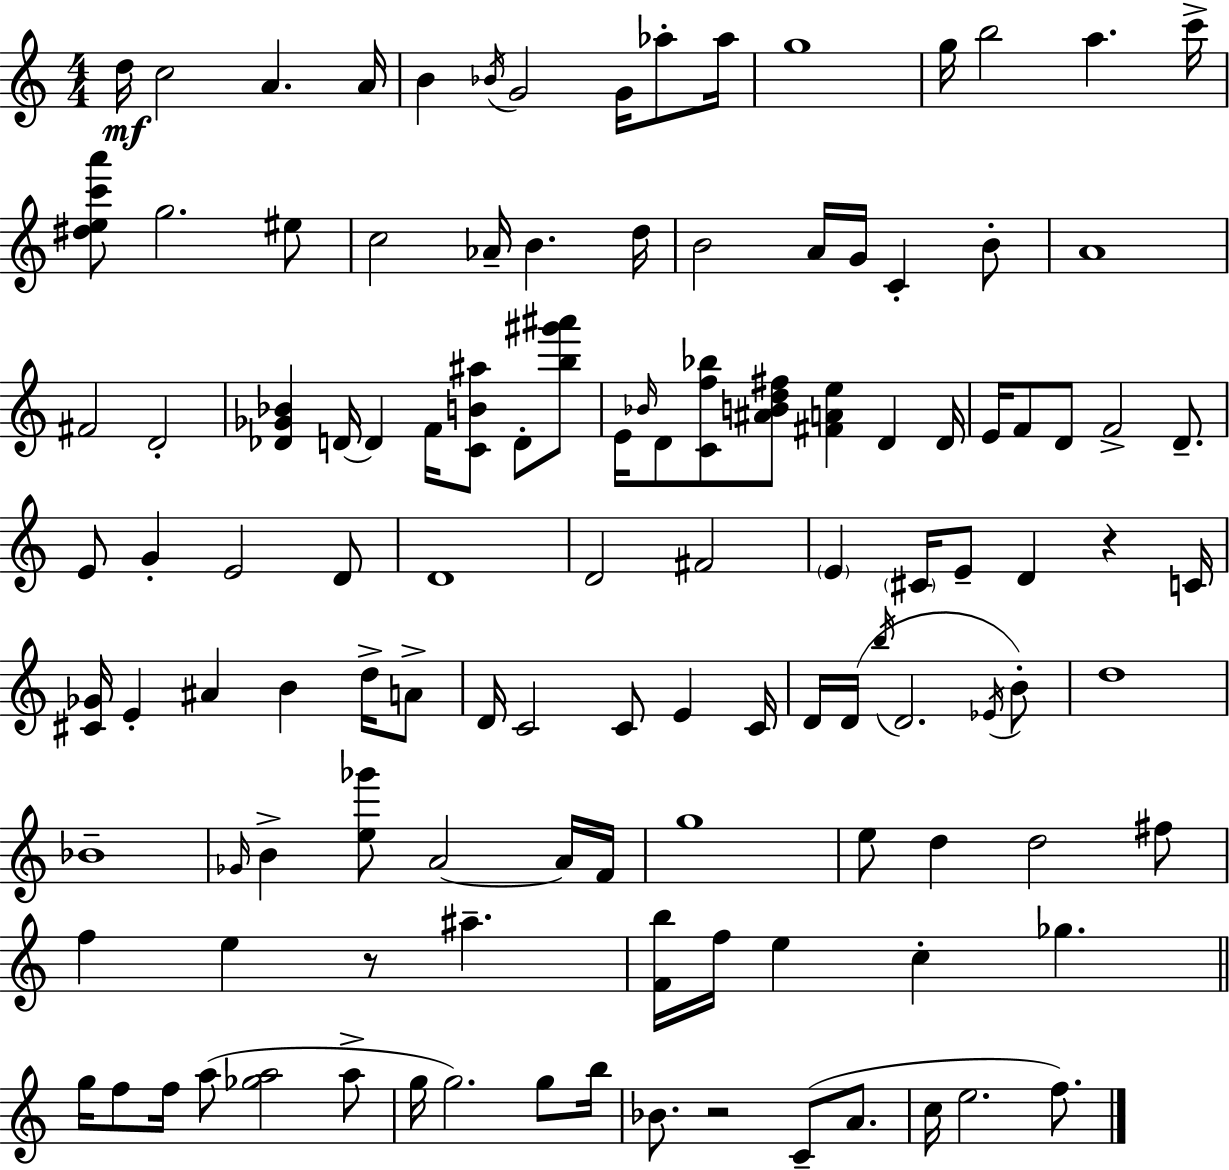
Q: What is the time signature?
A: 4/4